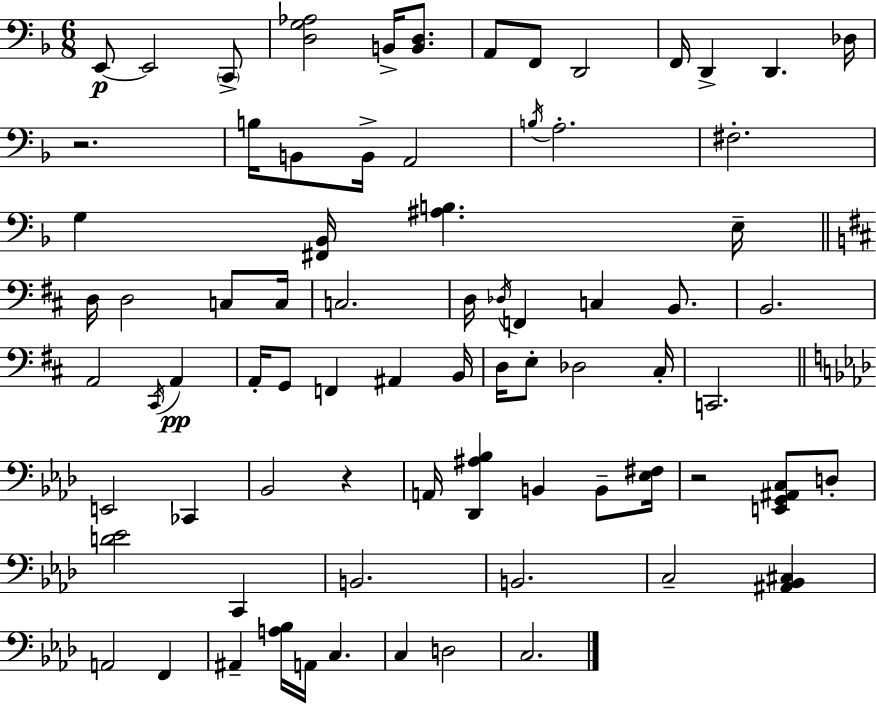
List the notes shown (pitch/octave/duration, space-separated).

E2/e E2/h C2/e [D3,G3,Ab3]/h B2/s [B2,D3]/e. A2/e F2/e D2/h F2/s D2/q D2/q. Db3/s R/h. B3/s B2/e B2/s A2/h {B3/s} A3/h. F#3/h. G3/q [F#2,Bb2]/s [A#3,B3]/q. E3/s D3/s D3/h C3/e C3/s C3/h. D3/s {Db3/s} F2/q C3/q B2/e. B2/h. A2/h {C#2/s} A2/q A2/s G2/e F2/q A#2/q B2/s D3/s E3/e Db3/h C#3/s C2/h. E2/h Cb2/q Bb2/h R/q A2/s [Db2,A#3,Bb3]/q B2/q B2/e [Eb3,F#3]/s R/h [E2,G2,A#2,C3]/e D3/e [D4,Eb4]/h C2/q B2/h. B2/h. C3/h [A#2,Bb2,C#3]/q A2/h F2/q A#2/q [A3,Bb3]/s A2/s C3/q. C3/q D3/h C3/h.